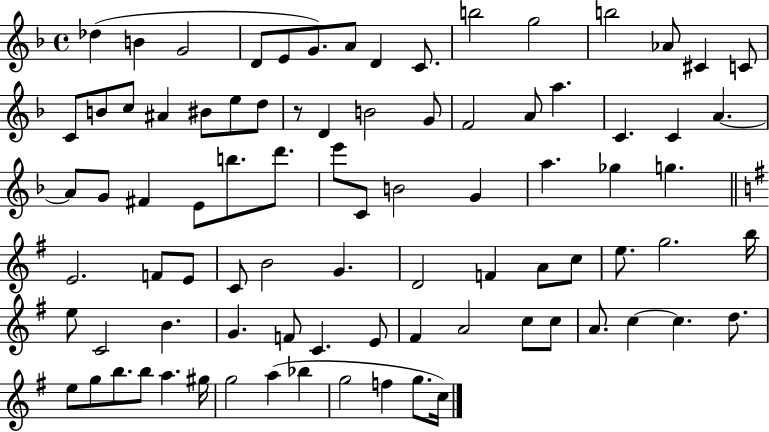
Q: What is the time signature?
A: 4/4